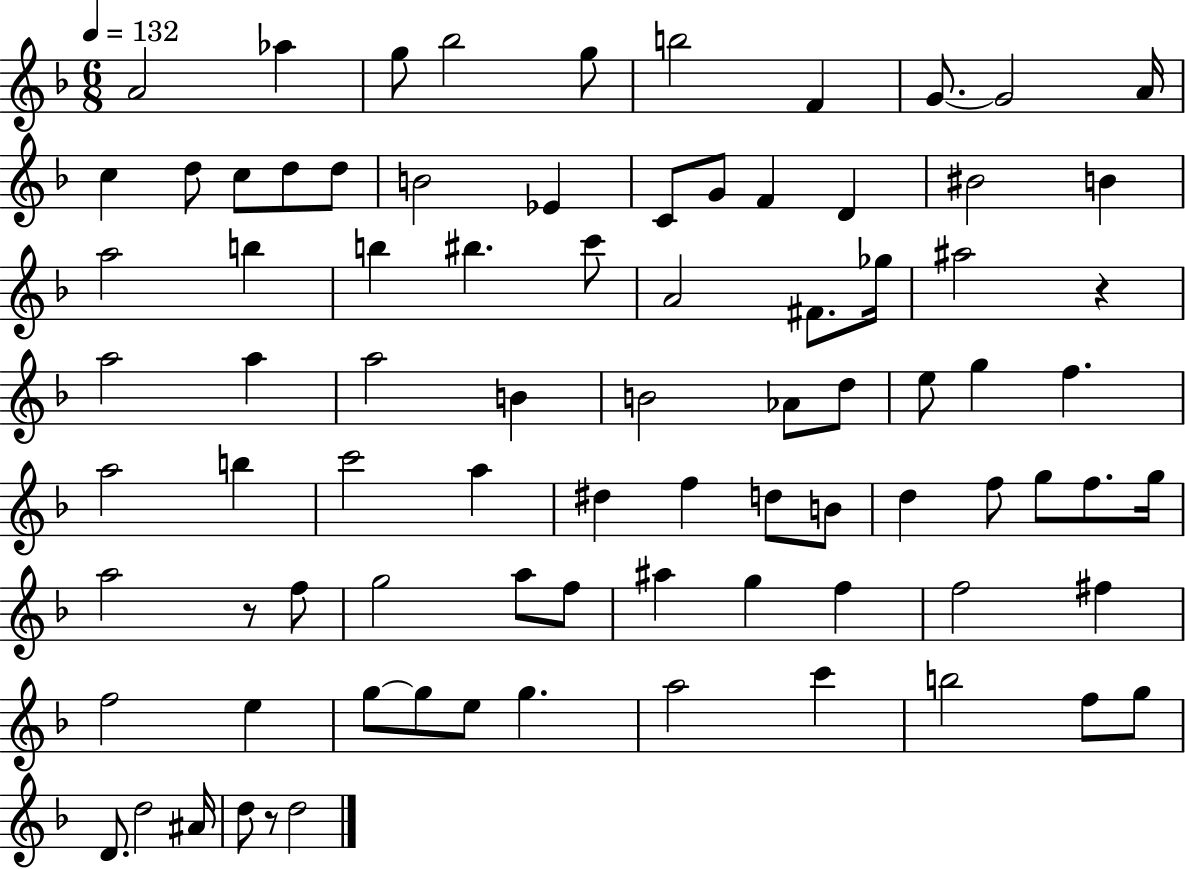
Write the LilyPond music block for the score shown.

{
  \clef treble
  \numericTimeSignature
  \time 6/8
  \key f \major
  \tempo 4 = 132
  a'2 aes''4 | g''8 bes''2 g''8 | b''2 f'4 | g'8.~ g'2 a'16 | \break c''4 d''8 c''8 d''8 d''8 | b'2 ees'4 | c'8 g'8 f'4 d'4 | bis'2 b'4 | \break a''2 b''4 | b''4 bis''4. c'''8 | a'2 fis'8. ges''16 | ais''2 r4 | \break a''2 a''4 | a''2 b'4 | b'2 aes'8 d''8 | e''8 g''4 f''4. | \break a''2 b''4 | c'''2 a''4 | dis''4 f''4 d''8 b'8 | d''4 f''8 g''8 f''8. g''16 | \break a''2 r8 f''8 | g''2 a''8 f''8 | ais''4 g''4 f''4 | f''2 fis''4 | \break f''2 e''4 | g''8~ g''8 e''8 g''4. | a''2 c'''4 | b''2 f''8 g''8 | \break d'8. d''2 ais'16 | d''8 r8 d''2 | \bar "|."
}